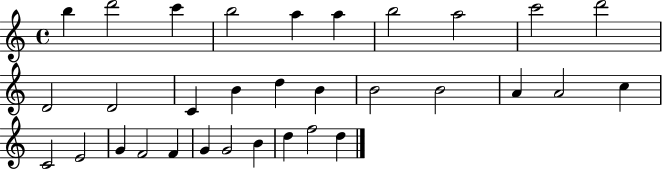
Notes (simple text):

B5/q D6/h C6/q B5/h A5/q A5/q B5/h A5/h C6/h D6/h D4/h D4/h C4/q B4/q D5/q B4/q B4/h B4/h A4/q A4/h C5/q C4/h E4/h G4/q F4/h F4/q G4/q G4/h B4/q D5/q F5/h D5/q